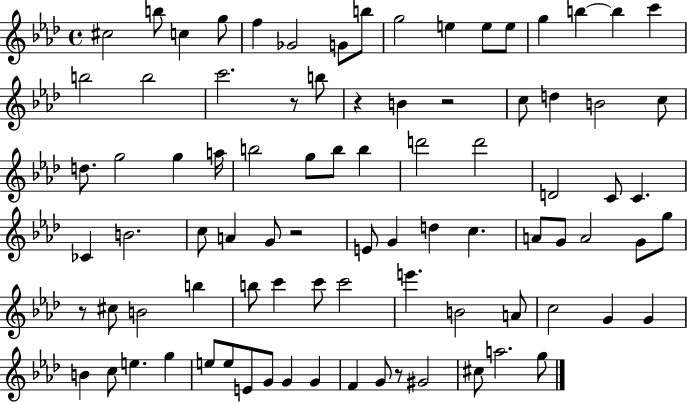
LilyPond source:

{
  \clef treble
  \time 4/4
  \defaultTimeSignature
  \key aes \major
  cis''2 b''8 c''4 g''8 | f''4 ges'2 g'8 b''8 | g''2 e''4 e''8 e''8 | g''4 b''4~ b''4 c'''4 | \break b''2 b''2 | c'''2. r8 b''8 | r4 b'4 r2 | c''8 d''4 b'2 c''8 | \break d''8. g''2 g''4 a''16 | b''2 g''8 b''8 b''4 | d'''2 d'''2 | d'2 c'8 c'4. | \break ces'4 b'2. | c''8 a'4 g'8 r2 | e'8 g'4 d''4 c''4. | a'8 g'8 a'2 g'8 g''8 | \break r8 cis''8 b'2 b''4 | b''8 c'''4 c'''8 c'''2 | e'''4. b'2 a'8 | c''2 g'4 g'4 | \break b'4 c''8 e''4. g''4 | e''8 e''8 e'8 g'8 g'4 g'4 | f'4 g'8 r8 gis'2 | cis''8 a''2. g''8 | \break \bar "|."
}